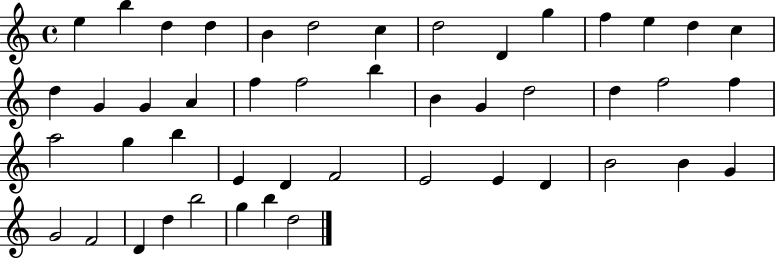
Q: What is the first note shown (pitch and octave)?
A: E5